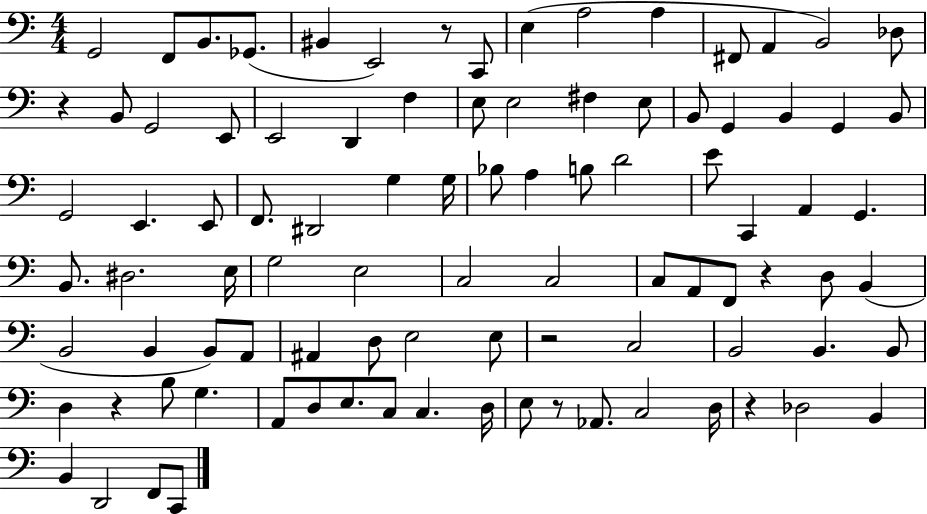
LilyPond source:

{
  \clef bass
  \numericTimeSignature
  \time 4/4
  \key c \major
  g,2 f,8 b,8. ges,8.( | bis,4 e,2) r8 c,8 | e4( a2 a4 | fis,8 a,4 b,2) des8 | \break r4 b,8 g,2 e,8 | e,2 d,4 f4 | e8 e2 fis4 e8 | b,8 g,4 b,4 g,4 b,8 | \break g,2 e,4. e,8 | f,8. dis,2 g4 g16 | bes8 a4 b8 d'2 | e'8 c,4 a,4 g,4. | \break b,8. dis2. e16 | g2 e2 | c2 c2 | c8 a,8 f,8 r4 d8 b,4( | \break b,2 b,4 b,8) a,8 | ais,4 d8 e2 e8 | r2 c2 | b,2 b,4. b,8 | \break d4 r4 b8 g4. | a,8 d8 e8. c8 c4. d16 | e8 r8 aes,8. c2 d16 | r4 des2 b,4 | \break b,4 d,2 f,8 c,8 | \bar "|."
}